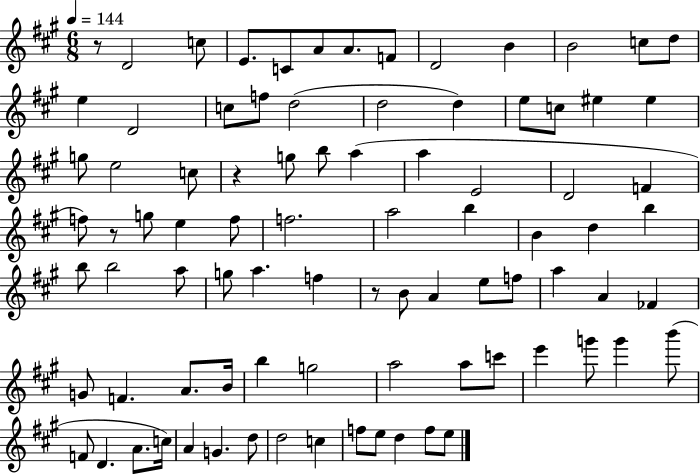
X:1
T:
M:6/8
L:1/8
Q:1/4=144
K:A
z D4 =c | E3/2 =C A A3/2 =F | D4 B2 | B4 =c d |
e2 D4 | =c =f (d4 | d4 d2) | e =c ^e2 ^e2 |
=g e4 =c | z2 =g b (a2 | a2 E4 | D4 =F2 |
=f) z =g e2 =f | =f6 | a4 b2 | B2 d2 b2 |
b b4 a | =g a3 =f2 | z B A2 e =f | a2 A2 _F2 |
=G =F3 A3/2 B/2 | b2 =g4 | a4 a =c' | e'2 =g' =g'2 (b' |
=F D3 A3/2 =c/2) | A2 =G3 d | d4 =c2 | =f e d2 =f e |]